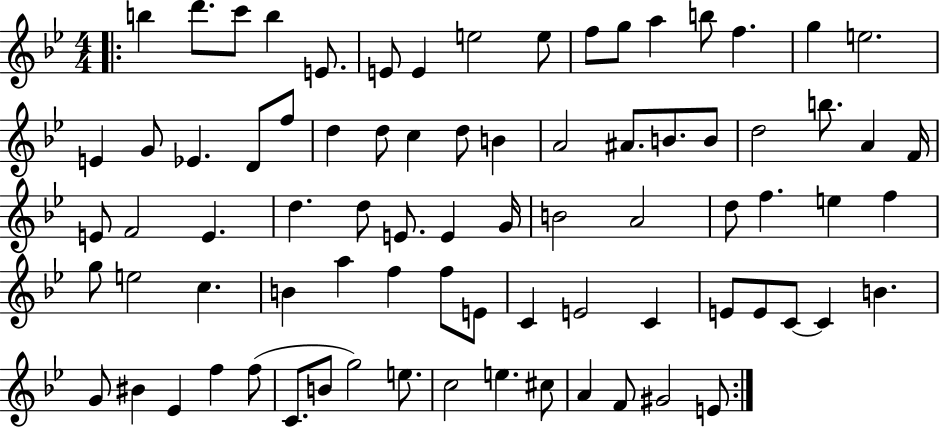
X:1
T:
M:4/4
L:1/8
K:Bb
|: =b2 d'3/2 c' =b2 =E3/2 | =E =E2 =e4 =e | f g a2 =b f3 | g2 =e6 |
=E2 G _E3 D f | d2 d c2 d =B2 | A4 ^A3/2 =B3/2 =B | d4 =b3/2 A2 F/2 |
=E F4 =E3 | d3 d =E3/2 =E2 G/2 | =B4 A4 | d f3 =e2 f2 |
g =e4 c3 | =B2 a2 f2 f =E | C2 =E4 C2 | =E =E C- C2 =B3 |
G ^B2 E2 f2 (f | C3/2 =B g4) =e3/2 | c4 =e3 ^c | A2 F ^G4 =E :|